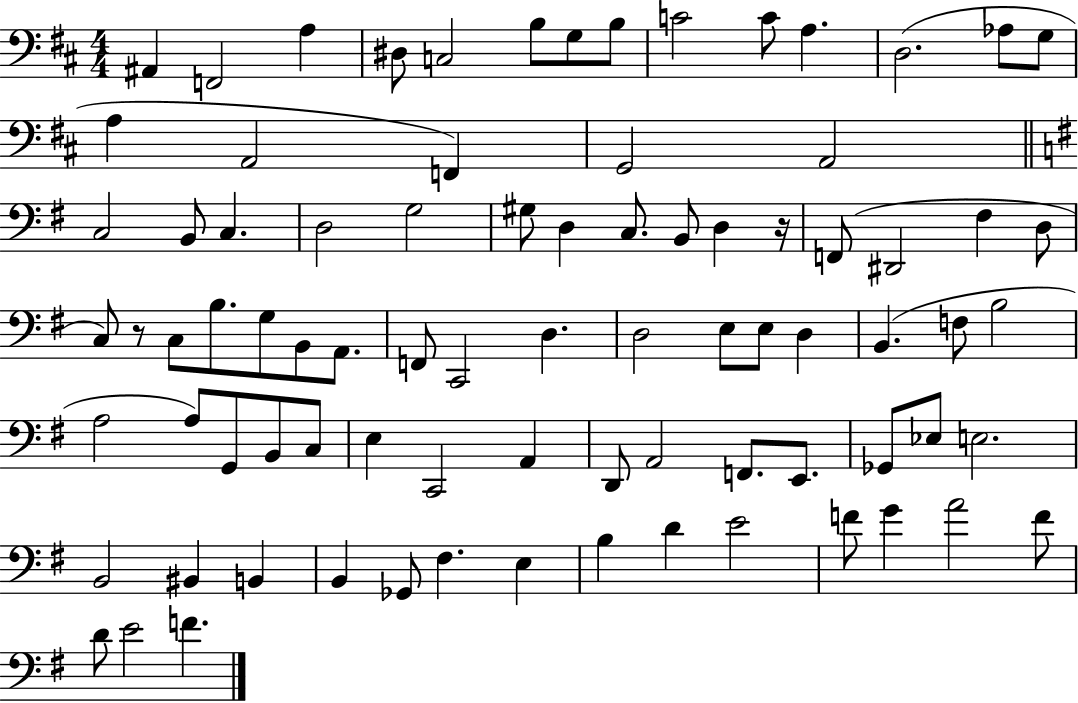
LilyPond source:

{
  \clef bass
  \numericTimeSignature
  \time 4/4
  \key d \major
  ais,4 f,2 a4 | dis8 c2 b8 g8 b8 | c'2 c'8 a4. | d2.( aes8 g8 | \break a4 a,2 f,4) | g,2 a,2 | \bar "||" \break \key g \major c2 b,8 c4. | d2 g2 | gis8 d4 c8. b,8 d4 r16 | f,8( dis,2 fis4 d8 | \break c8) r8 c8 b8. g8 b,8 a,8. | f,8 c,2 d4. | d2 e8 e8 d4 | b,4.( f8 b2 | \break a2 a8) g,8 b,8 c8 | e4 c,2 a,4 | d,8 a,2 f,8. e,8. | ges,8 ees8 e2. | \break b,2 bis,4 b,4 | b,4 ges,8 fis4. e4 | b4 d'4 e'2 | f'8 g'4 a'2 f'8 | \break d'8 e'2 f'4. | \bar "|."
}